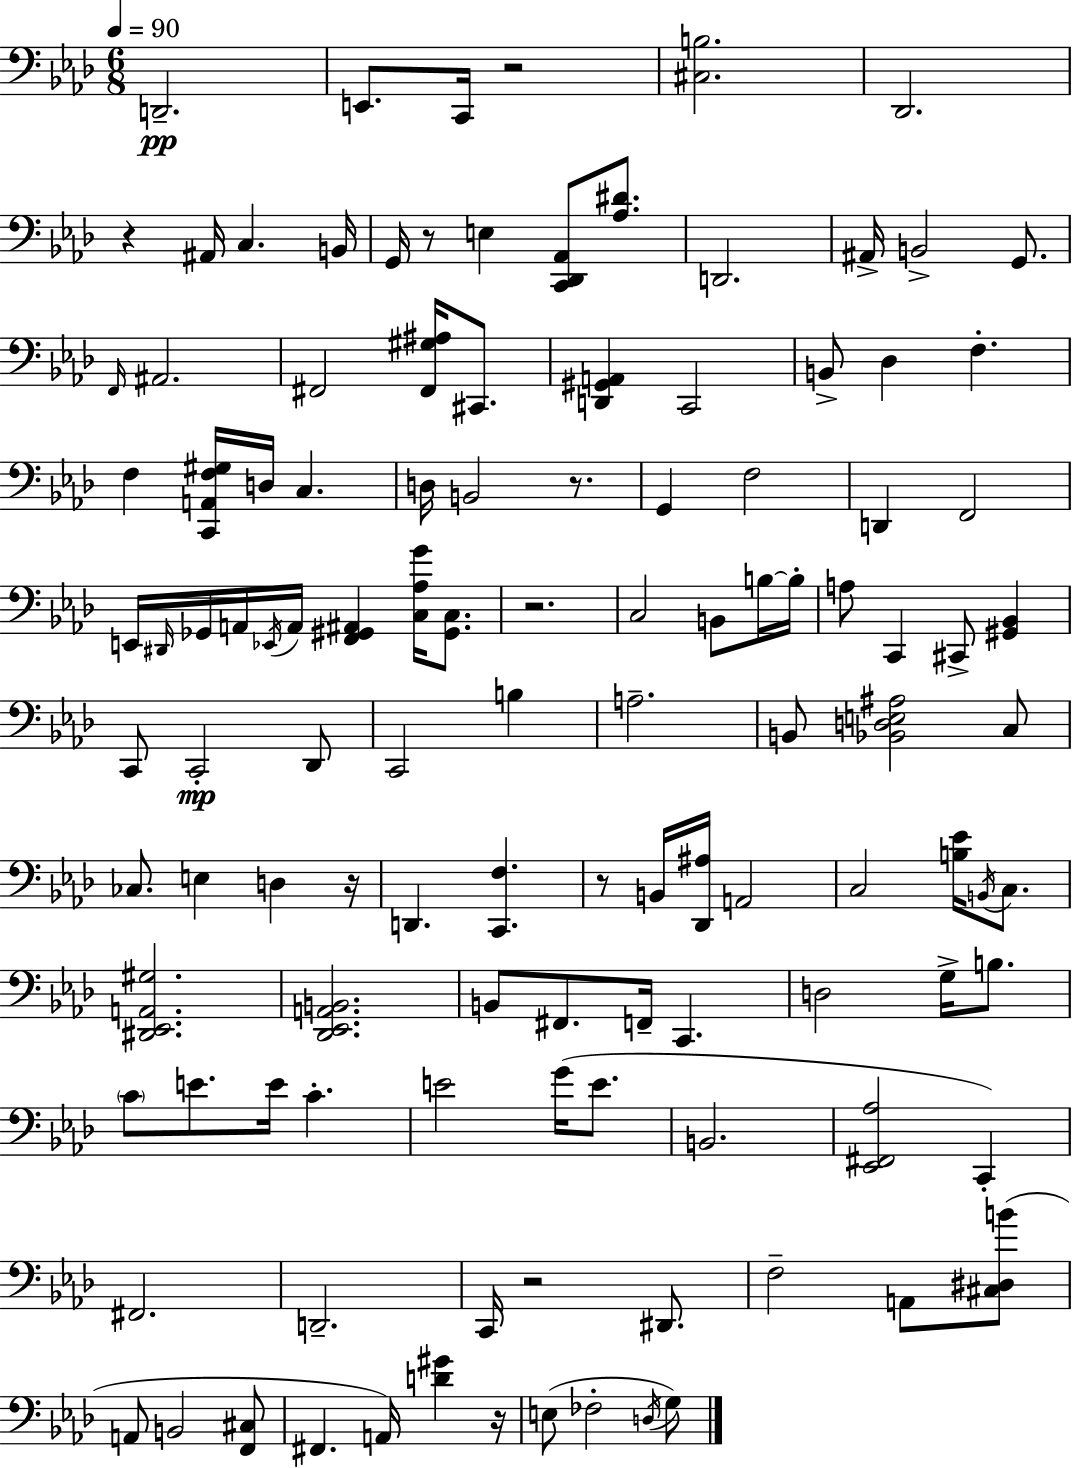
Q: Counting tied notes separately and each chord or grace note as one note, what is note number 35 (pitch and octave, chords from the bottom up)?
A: D2